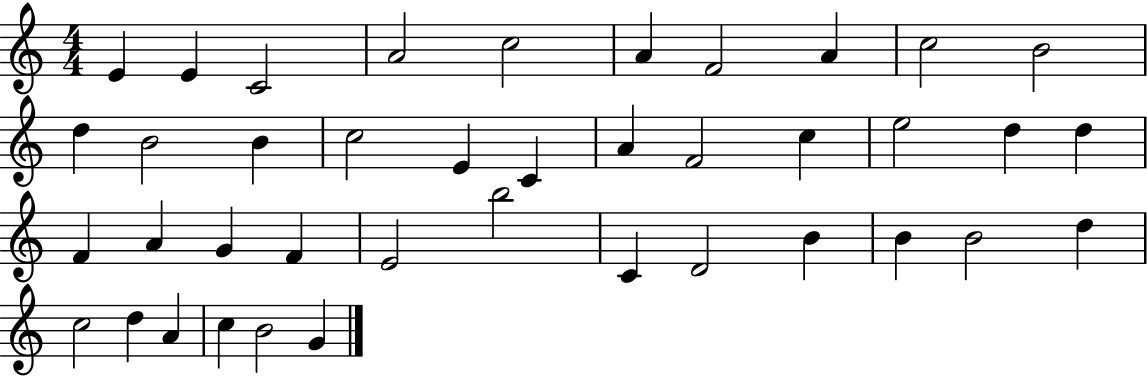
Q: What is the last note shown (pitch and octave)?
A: G4